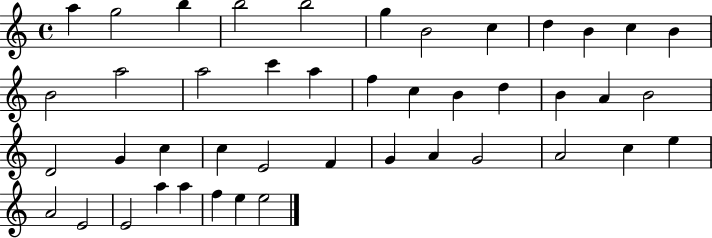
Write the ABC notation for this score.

X:1
T:
M:C
L:1/8
K:C
a2 g4 b2 | b4 b4 | g2 B4 c2 | d2 B2 c2 B2 |
B4 a4 | a4 c'2 a2 | f2 c2 B2 d2 | B2 A2 B4 |
D4 G2 c2 | c2 E4 F2 | G2 A2 G4 | A4 c2 e2 |
A4 E4 | E4 a2 a2 | f2 e2 e4 |]